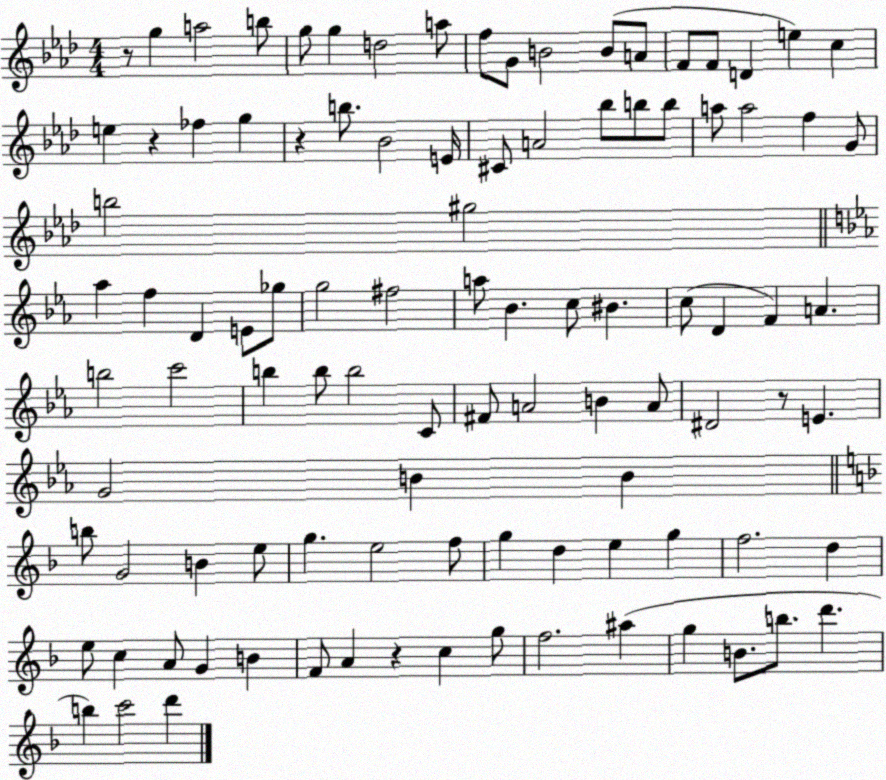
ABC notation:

X:1
T:
M:4/4
L:1/8
K:Ab
z g2 =a4 =b | g g2 =d4 =a | f G =B4 (=B =A | F F =D2 =e2) c2 |
=e2 z2 _f2 g2 | z2 =b3/2 _B4 =E/2 | ^C =A4 b =b =b | =a =a4 f2 G |
=b4 ^g4 ||
K:Eb
a2 f2 D2 =E _g | g4 ^f4 | =a B3 c ^B3 | (c D2 F2) =A3 |
=b4 c'4 | =b2 =b =b4 C | ^F =A4 =B2 =A | ^D4 z =E3 |
G4 =B2 =B2 ||
K:Dm
=b G4 =B2 e | g3 e4 f | g2 d2 e2 g2 | f6 d2 |
e c2 A G2 =B2 | F A2 z2 c2 g | f6 (^a2 | g2 =B3/2 =b3/2 d'3 |
=b2) c'4 d'2 |]